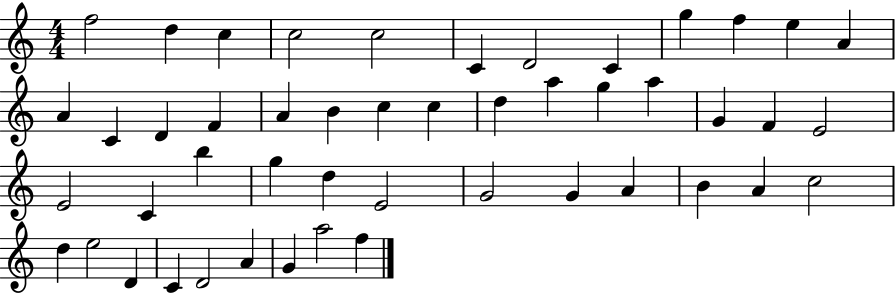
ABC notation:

X:1
T:
M:4/4
L:1/8
K:C
f4 d2 c2 | c4 c4 | C2 D4 C2 | g2 f2 e2 A2 |
A2 C2 D2 F2 | A2 B2 c2 c2 | d2 a2 g2 a2 | G2 F2 E4 |
E4 C2 b2 | g2 d2 E4 | G4 G2 A2 | B2 A2 c4 |
d2 e4 D2 | C2 D4 A2 | G2 a4 f2 |]